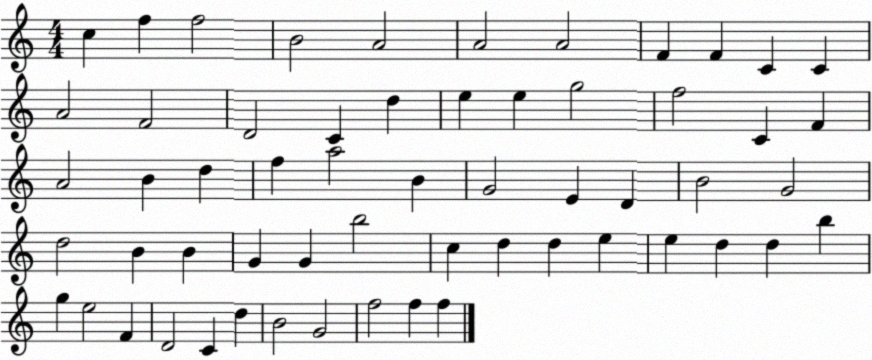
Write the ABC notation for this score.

X:1
T:
M:4/4
L:1/8
K:C
c2 f2 f4 | B4 A4 | A4 A4 | F2 F2 C2 C2 |
A4 F4 | D4 C2 d2 | e2 e2 g4 | f4 C2 F2 |
A4 B2 d2 | f2 a4 B2 | G4 E2 D2 | B4 G4 |
d4 B2 B2 | G2 G2 b4 | c2 d2 d2 e2 | e2 d2 d2 b2 |
g2 e4 F2 | D4 C2 d2 | B4 G4 | f4 f2 f2 |]